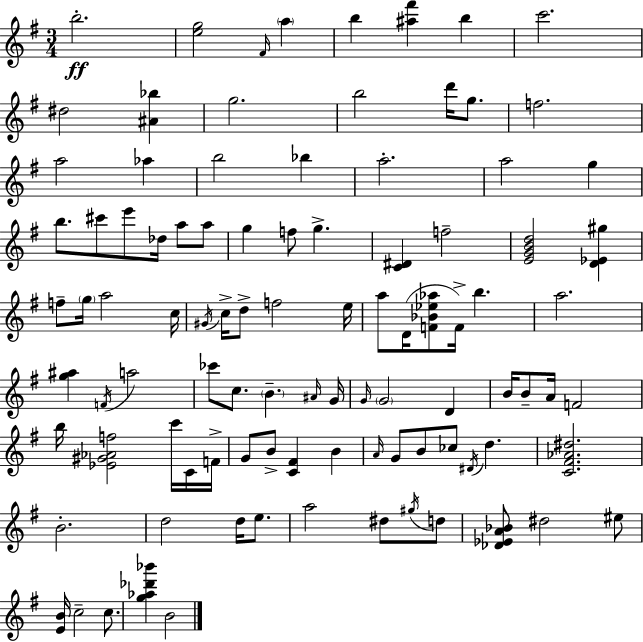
{
  \clef treble
  \numericTimeSignature
  \time 3/4
  \key e \minor
  b''2.-.\ff | <e'' g''>2 \grace { fis'16 } \parenthesize a''4 | b''4 <ais'' fis'''>4 b''4 | c'''2. | \break dis''2 <ais' bes''>4 | g''2. | b''2 d'''16 g''8. | f''2. | \break a''2 aes''4 | b''2 bes''4 | a''2.-. | a''2 g''4 | \break b''8. cis'''8 e'''8 des''16 a''8 a''8 | g''4 f''8 g''4.-> | <c' dis'>4 f''2-- | <e' g' b' d''>2 <d' ees' gis''>4 | \break f''8-- \parenthesize g''16 a''2 c''16 | \acciaccatura { gis'16 } c''16-> d''8-> f''2 e''16 | a''8 d'16( <f' bes' ees'' aes''>8 f'16->) b''4. | a''2. | \break <g'' ais''>4 \acciaccatura { f'16 } a''2 | ces'''8 c''8. \parenthesize b'4.-- \grace { ais'16 } g'16 | \grace { g'16 } \parenthesize g'2 d'4 | b'16 b'8-- a'16 f'2 | \break b''16 <ees' gis' aes' f''>2 c'''16 c'16 f'16-> | g'8 b'8-> <c' fis'>4 b'4 | \grace { a'16 } g'8 b'8 ces''8 \acciaccatura { dis'16 } d''4. | <c' fis' aes' dis''>2. | \break b'2.-. | d''2 d''16 e''8. | a''2 dis''8 \acciaccatura { gis''16 } d''8 | <des' ees' a' bes'>8 dis''2 eis''8 | \break <e' b'>16 c''2-- c''8. | <g'' aes'' des''' bes'''>4 b'2 | \bar "|."
}